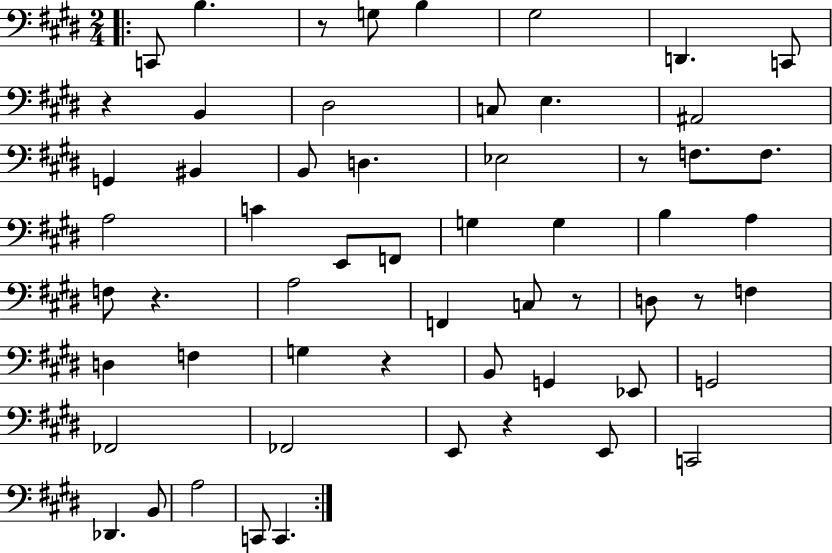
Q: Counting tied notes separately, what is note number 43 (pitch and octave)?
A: E2